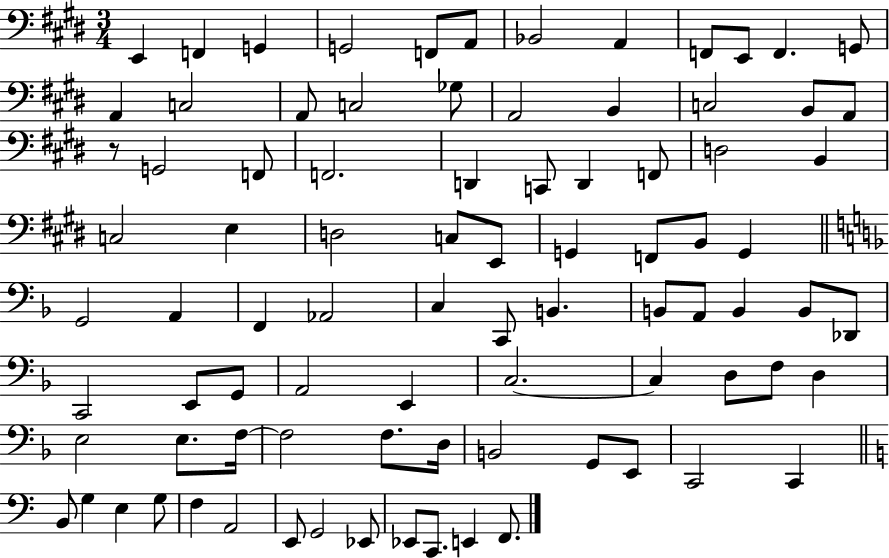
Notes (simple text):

E2/q F2/q G2/q G2/h F2/e A2/e Bb2/h A2/q F2/e E2/e F2/q. G2/e A2/q C3/h A2/e C3/h Gb3/e A2/h B2/q C3/h B2/e A2/e R/e G2/h F2/e F2/h. D2/q C2/e D2/q F2/e D3/h B2/q C3/h E3/q D3/h C3/e E2/e G2/q F2/e B2/e G2/q G2/h A2/q F2/q Ab2/h C3/q C2/e B2/q. B2/e A2/e B2/q B2/e Db2/e C2/h E2/e G2/e A2/h E2/q C3/h. C3/q D3/e F3/e D3/q E3/h E3/e. F3/s F3/h F3/e. D3/s B2/h G2/e E2/e C2/h C2/q B2/e G3/q E3/q G3/e F3/q A2/h E2/e G2/h Eb2/e Eb2/e C2/e. E2/q F2/e.